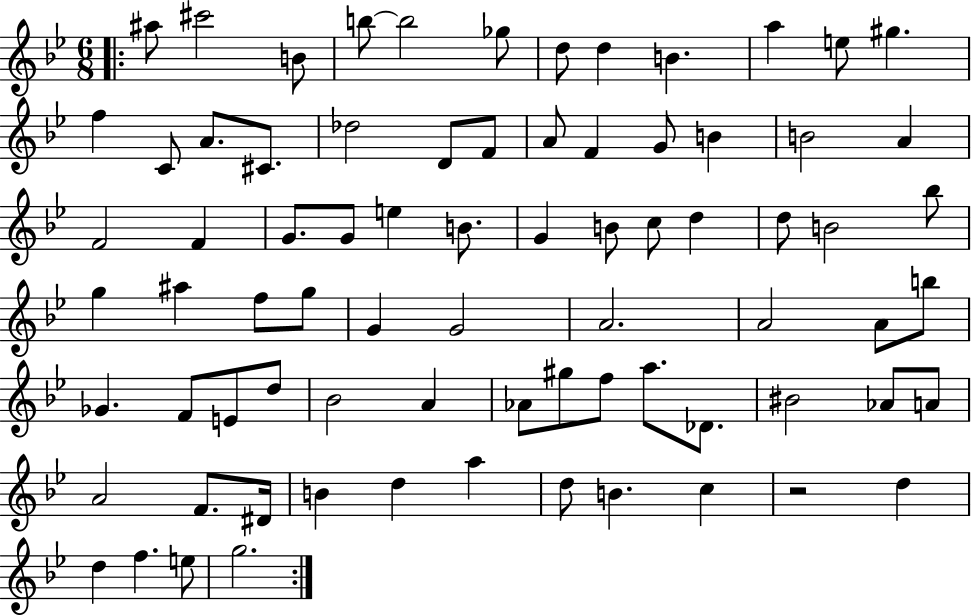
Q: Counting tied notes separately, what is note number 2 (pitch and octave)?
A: C#6